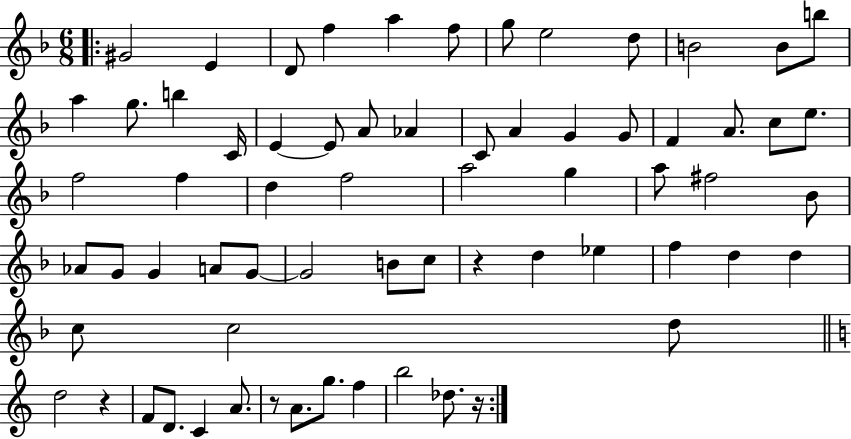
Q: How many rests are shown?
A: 4